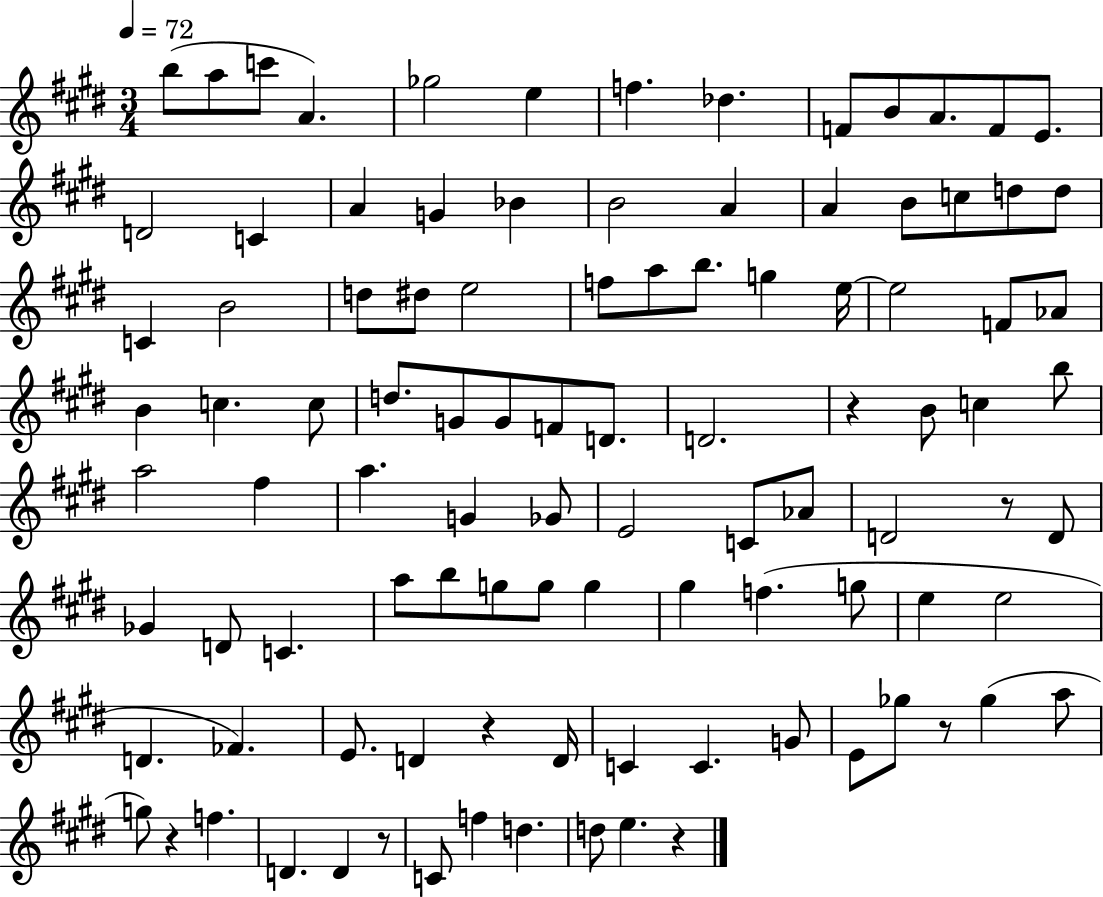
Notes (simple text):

B5/e A5/e C6/e A4/q. Gb5/h E5/q F5/q. Db5/q. F4/e B4/e A4/e. F4/e E4/e. D4/h C4/q A4/q G4/q Bb4/q B4/h A4/q A4/q B4/e C5/e D5/e D5/e C4/q B4/h D5/e D#5/e E5/h F5/e A5/e B5/e. G5/q E5/s E5/h F4/e Ab4/e B4/q C5/q. C5/e D5/e. G4/e G4/e F4/e D4/e. D4/h. R/q B4/e C5/q B5/e A5/h F#5/q A5/q. G4/q Gb4/e E4/h C4/e Ab4/e D4/h R/e D4/e Gb4/q D4/e C4/q. A5/e B5/e G5/e G5/e G5/q G#5/q F5/q. G5/e E5/q E5/h D4/q. Fb4/q. E4/e. D4/q R/q D4/s C4/q C4/q. G4/e E4/e Gb5/e R/e Gb5/q A5/e G5/e R/q F5/q. D4/q. D4/q R/e C4/e F5/q D5/q. D5/e E5/q. R/q